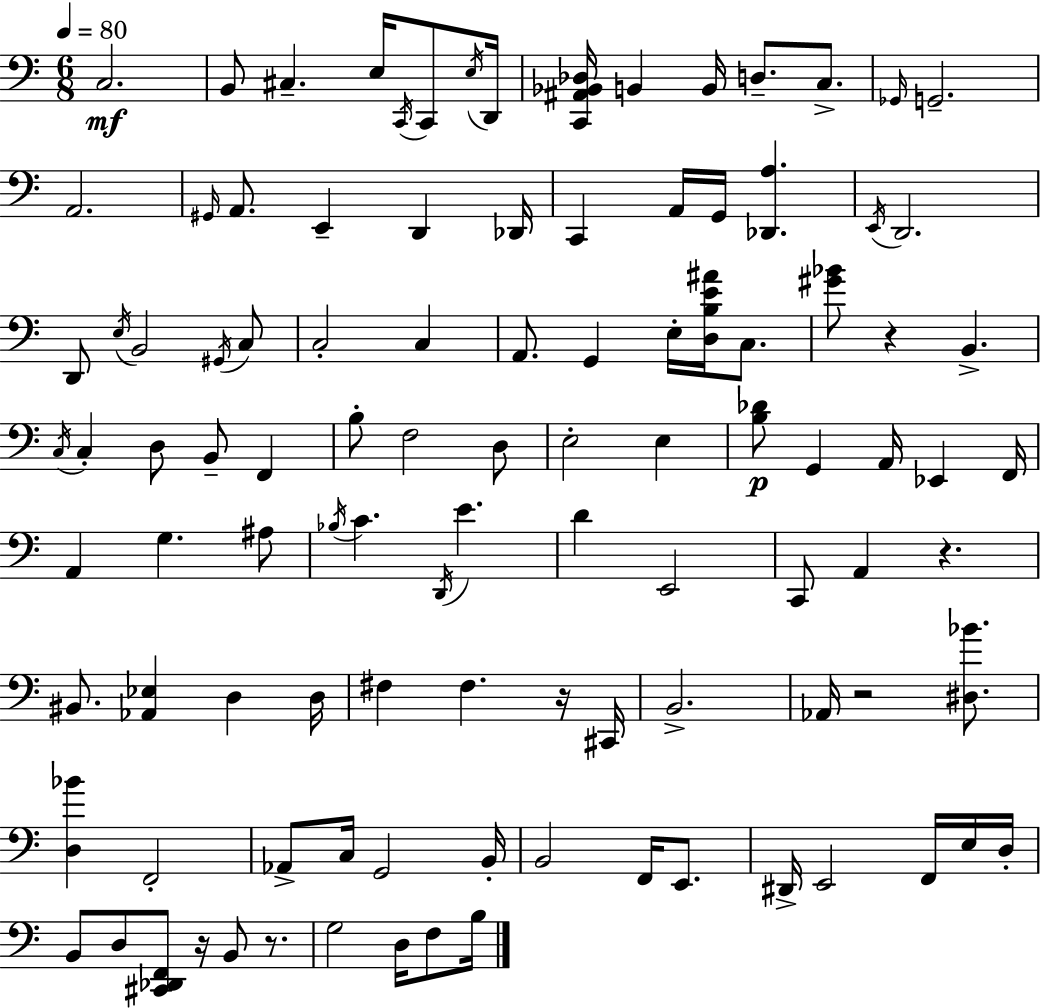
C3/h. B2/e C#3/q. E3/s {C2/s} C2/e {E3/s} D2/s [C2,A#2,Bb2,Db3]/s B2/q B2/s D3/e. C3/e. {Gb2/s} G2/h. A2/h. {G#2/s} A2/e. E2/q D2/q Db2/s C2/q A2/s G2/s [Db2,A3]/q. {E2/s} D2/h. D2/e {E3/s} B2/h {G#2/s} C3/e C3/h C3/q A2/e. G2/q E3/s [D3,B3,E4,A#4]/s C3/e. [G#4,Bb4]/e R/q B2/q. {C3/s} C3/q D3/e B2/e F2/q B3/e F3/h D3/e E3/h E3/q [B3,Db4]/e G2/q A2/s Eb2/q F2/s A2/q G3/q. A#3/e {Bb3/s} C4/q. {D2/s} E4/q. D4/q E2/h C2/e A2/q R/q. B#2/e. [Ab2,Eb3]/q D3/q D3/s F#3/q F#3/q. R/s C#2/s B2/h. Ab2/s R/h [D#3,Bb4]/e. [D3,Bb4]/q F2/h Ab2/e C3/s G2/h B2/s B2/h F2/s E2/e. D#2/s E2/h F2/s E3/s D3/s B2/e D3/e [C#2,Db2,F2]/e R/s B2/e R/e. G3/h D3/s F3/e B3/s